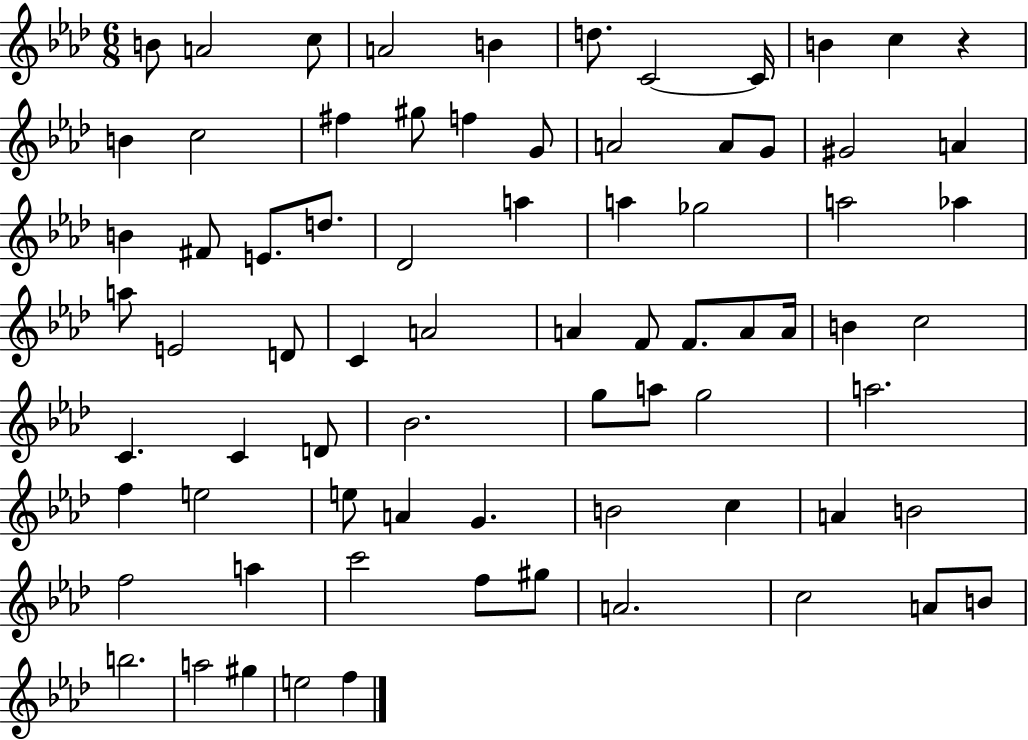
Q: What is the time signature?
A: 6/8